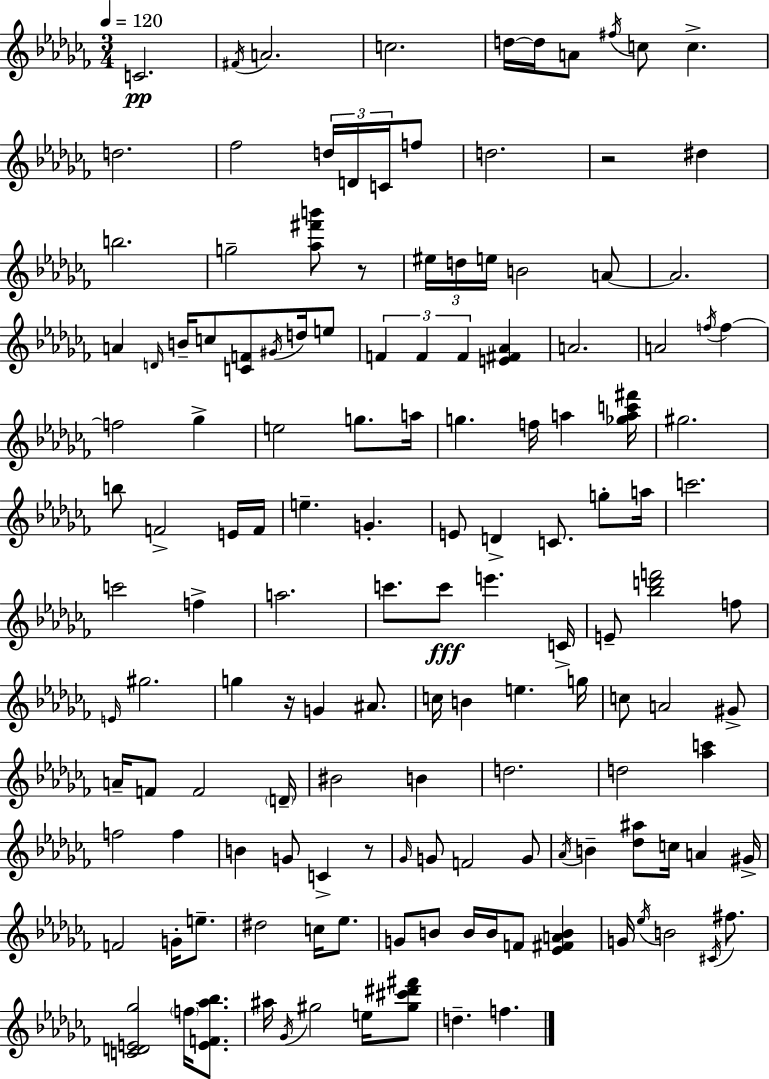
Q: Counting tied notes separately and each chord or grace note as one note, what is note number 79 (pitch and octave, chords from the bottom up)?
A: G4